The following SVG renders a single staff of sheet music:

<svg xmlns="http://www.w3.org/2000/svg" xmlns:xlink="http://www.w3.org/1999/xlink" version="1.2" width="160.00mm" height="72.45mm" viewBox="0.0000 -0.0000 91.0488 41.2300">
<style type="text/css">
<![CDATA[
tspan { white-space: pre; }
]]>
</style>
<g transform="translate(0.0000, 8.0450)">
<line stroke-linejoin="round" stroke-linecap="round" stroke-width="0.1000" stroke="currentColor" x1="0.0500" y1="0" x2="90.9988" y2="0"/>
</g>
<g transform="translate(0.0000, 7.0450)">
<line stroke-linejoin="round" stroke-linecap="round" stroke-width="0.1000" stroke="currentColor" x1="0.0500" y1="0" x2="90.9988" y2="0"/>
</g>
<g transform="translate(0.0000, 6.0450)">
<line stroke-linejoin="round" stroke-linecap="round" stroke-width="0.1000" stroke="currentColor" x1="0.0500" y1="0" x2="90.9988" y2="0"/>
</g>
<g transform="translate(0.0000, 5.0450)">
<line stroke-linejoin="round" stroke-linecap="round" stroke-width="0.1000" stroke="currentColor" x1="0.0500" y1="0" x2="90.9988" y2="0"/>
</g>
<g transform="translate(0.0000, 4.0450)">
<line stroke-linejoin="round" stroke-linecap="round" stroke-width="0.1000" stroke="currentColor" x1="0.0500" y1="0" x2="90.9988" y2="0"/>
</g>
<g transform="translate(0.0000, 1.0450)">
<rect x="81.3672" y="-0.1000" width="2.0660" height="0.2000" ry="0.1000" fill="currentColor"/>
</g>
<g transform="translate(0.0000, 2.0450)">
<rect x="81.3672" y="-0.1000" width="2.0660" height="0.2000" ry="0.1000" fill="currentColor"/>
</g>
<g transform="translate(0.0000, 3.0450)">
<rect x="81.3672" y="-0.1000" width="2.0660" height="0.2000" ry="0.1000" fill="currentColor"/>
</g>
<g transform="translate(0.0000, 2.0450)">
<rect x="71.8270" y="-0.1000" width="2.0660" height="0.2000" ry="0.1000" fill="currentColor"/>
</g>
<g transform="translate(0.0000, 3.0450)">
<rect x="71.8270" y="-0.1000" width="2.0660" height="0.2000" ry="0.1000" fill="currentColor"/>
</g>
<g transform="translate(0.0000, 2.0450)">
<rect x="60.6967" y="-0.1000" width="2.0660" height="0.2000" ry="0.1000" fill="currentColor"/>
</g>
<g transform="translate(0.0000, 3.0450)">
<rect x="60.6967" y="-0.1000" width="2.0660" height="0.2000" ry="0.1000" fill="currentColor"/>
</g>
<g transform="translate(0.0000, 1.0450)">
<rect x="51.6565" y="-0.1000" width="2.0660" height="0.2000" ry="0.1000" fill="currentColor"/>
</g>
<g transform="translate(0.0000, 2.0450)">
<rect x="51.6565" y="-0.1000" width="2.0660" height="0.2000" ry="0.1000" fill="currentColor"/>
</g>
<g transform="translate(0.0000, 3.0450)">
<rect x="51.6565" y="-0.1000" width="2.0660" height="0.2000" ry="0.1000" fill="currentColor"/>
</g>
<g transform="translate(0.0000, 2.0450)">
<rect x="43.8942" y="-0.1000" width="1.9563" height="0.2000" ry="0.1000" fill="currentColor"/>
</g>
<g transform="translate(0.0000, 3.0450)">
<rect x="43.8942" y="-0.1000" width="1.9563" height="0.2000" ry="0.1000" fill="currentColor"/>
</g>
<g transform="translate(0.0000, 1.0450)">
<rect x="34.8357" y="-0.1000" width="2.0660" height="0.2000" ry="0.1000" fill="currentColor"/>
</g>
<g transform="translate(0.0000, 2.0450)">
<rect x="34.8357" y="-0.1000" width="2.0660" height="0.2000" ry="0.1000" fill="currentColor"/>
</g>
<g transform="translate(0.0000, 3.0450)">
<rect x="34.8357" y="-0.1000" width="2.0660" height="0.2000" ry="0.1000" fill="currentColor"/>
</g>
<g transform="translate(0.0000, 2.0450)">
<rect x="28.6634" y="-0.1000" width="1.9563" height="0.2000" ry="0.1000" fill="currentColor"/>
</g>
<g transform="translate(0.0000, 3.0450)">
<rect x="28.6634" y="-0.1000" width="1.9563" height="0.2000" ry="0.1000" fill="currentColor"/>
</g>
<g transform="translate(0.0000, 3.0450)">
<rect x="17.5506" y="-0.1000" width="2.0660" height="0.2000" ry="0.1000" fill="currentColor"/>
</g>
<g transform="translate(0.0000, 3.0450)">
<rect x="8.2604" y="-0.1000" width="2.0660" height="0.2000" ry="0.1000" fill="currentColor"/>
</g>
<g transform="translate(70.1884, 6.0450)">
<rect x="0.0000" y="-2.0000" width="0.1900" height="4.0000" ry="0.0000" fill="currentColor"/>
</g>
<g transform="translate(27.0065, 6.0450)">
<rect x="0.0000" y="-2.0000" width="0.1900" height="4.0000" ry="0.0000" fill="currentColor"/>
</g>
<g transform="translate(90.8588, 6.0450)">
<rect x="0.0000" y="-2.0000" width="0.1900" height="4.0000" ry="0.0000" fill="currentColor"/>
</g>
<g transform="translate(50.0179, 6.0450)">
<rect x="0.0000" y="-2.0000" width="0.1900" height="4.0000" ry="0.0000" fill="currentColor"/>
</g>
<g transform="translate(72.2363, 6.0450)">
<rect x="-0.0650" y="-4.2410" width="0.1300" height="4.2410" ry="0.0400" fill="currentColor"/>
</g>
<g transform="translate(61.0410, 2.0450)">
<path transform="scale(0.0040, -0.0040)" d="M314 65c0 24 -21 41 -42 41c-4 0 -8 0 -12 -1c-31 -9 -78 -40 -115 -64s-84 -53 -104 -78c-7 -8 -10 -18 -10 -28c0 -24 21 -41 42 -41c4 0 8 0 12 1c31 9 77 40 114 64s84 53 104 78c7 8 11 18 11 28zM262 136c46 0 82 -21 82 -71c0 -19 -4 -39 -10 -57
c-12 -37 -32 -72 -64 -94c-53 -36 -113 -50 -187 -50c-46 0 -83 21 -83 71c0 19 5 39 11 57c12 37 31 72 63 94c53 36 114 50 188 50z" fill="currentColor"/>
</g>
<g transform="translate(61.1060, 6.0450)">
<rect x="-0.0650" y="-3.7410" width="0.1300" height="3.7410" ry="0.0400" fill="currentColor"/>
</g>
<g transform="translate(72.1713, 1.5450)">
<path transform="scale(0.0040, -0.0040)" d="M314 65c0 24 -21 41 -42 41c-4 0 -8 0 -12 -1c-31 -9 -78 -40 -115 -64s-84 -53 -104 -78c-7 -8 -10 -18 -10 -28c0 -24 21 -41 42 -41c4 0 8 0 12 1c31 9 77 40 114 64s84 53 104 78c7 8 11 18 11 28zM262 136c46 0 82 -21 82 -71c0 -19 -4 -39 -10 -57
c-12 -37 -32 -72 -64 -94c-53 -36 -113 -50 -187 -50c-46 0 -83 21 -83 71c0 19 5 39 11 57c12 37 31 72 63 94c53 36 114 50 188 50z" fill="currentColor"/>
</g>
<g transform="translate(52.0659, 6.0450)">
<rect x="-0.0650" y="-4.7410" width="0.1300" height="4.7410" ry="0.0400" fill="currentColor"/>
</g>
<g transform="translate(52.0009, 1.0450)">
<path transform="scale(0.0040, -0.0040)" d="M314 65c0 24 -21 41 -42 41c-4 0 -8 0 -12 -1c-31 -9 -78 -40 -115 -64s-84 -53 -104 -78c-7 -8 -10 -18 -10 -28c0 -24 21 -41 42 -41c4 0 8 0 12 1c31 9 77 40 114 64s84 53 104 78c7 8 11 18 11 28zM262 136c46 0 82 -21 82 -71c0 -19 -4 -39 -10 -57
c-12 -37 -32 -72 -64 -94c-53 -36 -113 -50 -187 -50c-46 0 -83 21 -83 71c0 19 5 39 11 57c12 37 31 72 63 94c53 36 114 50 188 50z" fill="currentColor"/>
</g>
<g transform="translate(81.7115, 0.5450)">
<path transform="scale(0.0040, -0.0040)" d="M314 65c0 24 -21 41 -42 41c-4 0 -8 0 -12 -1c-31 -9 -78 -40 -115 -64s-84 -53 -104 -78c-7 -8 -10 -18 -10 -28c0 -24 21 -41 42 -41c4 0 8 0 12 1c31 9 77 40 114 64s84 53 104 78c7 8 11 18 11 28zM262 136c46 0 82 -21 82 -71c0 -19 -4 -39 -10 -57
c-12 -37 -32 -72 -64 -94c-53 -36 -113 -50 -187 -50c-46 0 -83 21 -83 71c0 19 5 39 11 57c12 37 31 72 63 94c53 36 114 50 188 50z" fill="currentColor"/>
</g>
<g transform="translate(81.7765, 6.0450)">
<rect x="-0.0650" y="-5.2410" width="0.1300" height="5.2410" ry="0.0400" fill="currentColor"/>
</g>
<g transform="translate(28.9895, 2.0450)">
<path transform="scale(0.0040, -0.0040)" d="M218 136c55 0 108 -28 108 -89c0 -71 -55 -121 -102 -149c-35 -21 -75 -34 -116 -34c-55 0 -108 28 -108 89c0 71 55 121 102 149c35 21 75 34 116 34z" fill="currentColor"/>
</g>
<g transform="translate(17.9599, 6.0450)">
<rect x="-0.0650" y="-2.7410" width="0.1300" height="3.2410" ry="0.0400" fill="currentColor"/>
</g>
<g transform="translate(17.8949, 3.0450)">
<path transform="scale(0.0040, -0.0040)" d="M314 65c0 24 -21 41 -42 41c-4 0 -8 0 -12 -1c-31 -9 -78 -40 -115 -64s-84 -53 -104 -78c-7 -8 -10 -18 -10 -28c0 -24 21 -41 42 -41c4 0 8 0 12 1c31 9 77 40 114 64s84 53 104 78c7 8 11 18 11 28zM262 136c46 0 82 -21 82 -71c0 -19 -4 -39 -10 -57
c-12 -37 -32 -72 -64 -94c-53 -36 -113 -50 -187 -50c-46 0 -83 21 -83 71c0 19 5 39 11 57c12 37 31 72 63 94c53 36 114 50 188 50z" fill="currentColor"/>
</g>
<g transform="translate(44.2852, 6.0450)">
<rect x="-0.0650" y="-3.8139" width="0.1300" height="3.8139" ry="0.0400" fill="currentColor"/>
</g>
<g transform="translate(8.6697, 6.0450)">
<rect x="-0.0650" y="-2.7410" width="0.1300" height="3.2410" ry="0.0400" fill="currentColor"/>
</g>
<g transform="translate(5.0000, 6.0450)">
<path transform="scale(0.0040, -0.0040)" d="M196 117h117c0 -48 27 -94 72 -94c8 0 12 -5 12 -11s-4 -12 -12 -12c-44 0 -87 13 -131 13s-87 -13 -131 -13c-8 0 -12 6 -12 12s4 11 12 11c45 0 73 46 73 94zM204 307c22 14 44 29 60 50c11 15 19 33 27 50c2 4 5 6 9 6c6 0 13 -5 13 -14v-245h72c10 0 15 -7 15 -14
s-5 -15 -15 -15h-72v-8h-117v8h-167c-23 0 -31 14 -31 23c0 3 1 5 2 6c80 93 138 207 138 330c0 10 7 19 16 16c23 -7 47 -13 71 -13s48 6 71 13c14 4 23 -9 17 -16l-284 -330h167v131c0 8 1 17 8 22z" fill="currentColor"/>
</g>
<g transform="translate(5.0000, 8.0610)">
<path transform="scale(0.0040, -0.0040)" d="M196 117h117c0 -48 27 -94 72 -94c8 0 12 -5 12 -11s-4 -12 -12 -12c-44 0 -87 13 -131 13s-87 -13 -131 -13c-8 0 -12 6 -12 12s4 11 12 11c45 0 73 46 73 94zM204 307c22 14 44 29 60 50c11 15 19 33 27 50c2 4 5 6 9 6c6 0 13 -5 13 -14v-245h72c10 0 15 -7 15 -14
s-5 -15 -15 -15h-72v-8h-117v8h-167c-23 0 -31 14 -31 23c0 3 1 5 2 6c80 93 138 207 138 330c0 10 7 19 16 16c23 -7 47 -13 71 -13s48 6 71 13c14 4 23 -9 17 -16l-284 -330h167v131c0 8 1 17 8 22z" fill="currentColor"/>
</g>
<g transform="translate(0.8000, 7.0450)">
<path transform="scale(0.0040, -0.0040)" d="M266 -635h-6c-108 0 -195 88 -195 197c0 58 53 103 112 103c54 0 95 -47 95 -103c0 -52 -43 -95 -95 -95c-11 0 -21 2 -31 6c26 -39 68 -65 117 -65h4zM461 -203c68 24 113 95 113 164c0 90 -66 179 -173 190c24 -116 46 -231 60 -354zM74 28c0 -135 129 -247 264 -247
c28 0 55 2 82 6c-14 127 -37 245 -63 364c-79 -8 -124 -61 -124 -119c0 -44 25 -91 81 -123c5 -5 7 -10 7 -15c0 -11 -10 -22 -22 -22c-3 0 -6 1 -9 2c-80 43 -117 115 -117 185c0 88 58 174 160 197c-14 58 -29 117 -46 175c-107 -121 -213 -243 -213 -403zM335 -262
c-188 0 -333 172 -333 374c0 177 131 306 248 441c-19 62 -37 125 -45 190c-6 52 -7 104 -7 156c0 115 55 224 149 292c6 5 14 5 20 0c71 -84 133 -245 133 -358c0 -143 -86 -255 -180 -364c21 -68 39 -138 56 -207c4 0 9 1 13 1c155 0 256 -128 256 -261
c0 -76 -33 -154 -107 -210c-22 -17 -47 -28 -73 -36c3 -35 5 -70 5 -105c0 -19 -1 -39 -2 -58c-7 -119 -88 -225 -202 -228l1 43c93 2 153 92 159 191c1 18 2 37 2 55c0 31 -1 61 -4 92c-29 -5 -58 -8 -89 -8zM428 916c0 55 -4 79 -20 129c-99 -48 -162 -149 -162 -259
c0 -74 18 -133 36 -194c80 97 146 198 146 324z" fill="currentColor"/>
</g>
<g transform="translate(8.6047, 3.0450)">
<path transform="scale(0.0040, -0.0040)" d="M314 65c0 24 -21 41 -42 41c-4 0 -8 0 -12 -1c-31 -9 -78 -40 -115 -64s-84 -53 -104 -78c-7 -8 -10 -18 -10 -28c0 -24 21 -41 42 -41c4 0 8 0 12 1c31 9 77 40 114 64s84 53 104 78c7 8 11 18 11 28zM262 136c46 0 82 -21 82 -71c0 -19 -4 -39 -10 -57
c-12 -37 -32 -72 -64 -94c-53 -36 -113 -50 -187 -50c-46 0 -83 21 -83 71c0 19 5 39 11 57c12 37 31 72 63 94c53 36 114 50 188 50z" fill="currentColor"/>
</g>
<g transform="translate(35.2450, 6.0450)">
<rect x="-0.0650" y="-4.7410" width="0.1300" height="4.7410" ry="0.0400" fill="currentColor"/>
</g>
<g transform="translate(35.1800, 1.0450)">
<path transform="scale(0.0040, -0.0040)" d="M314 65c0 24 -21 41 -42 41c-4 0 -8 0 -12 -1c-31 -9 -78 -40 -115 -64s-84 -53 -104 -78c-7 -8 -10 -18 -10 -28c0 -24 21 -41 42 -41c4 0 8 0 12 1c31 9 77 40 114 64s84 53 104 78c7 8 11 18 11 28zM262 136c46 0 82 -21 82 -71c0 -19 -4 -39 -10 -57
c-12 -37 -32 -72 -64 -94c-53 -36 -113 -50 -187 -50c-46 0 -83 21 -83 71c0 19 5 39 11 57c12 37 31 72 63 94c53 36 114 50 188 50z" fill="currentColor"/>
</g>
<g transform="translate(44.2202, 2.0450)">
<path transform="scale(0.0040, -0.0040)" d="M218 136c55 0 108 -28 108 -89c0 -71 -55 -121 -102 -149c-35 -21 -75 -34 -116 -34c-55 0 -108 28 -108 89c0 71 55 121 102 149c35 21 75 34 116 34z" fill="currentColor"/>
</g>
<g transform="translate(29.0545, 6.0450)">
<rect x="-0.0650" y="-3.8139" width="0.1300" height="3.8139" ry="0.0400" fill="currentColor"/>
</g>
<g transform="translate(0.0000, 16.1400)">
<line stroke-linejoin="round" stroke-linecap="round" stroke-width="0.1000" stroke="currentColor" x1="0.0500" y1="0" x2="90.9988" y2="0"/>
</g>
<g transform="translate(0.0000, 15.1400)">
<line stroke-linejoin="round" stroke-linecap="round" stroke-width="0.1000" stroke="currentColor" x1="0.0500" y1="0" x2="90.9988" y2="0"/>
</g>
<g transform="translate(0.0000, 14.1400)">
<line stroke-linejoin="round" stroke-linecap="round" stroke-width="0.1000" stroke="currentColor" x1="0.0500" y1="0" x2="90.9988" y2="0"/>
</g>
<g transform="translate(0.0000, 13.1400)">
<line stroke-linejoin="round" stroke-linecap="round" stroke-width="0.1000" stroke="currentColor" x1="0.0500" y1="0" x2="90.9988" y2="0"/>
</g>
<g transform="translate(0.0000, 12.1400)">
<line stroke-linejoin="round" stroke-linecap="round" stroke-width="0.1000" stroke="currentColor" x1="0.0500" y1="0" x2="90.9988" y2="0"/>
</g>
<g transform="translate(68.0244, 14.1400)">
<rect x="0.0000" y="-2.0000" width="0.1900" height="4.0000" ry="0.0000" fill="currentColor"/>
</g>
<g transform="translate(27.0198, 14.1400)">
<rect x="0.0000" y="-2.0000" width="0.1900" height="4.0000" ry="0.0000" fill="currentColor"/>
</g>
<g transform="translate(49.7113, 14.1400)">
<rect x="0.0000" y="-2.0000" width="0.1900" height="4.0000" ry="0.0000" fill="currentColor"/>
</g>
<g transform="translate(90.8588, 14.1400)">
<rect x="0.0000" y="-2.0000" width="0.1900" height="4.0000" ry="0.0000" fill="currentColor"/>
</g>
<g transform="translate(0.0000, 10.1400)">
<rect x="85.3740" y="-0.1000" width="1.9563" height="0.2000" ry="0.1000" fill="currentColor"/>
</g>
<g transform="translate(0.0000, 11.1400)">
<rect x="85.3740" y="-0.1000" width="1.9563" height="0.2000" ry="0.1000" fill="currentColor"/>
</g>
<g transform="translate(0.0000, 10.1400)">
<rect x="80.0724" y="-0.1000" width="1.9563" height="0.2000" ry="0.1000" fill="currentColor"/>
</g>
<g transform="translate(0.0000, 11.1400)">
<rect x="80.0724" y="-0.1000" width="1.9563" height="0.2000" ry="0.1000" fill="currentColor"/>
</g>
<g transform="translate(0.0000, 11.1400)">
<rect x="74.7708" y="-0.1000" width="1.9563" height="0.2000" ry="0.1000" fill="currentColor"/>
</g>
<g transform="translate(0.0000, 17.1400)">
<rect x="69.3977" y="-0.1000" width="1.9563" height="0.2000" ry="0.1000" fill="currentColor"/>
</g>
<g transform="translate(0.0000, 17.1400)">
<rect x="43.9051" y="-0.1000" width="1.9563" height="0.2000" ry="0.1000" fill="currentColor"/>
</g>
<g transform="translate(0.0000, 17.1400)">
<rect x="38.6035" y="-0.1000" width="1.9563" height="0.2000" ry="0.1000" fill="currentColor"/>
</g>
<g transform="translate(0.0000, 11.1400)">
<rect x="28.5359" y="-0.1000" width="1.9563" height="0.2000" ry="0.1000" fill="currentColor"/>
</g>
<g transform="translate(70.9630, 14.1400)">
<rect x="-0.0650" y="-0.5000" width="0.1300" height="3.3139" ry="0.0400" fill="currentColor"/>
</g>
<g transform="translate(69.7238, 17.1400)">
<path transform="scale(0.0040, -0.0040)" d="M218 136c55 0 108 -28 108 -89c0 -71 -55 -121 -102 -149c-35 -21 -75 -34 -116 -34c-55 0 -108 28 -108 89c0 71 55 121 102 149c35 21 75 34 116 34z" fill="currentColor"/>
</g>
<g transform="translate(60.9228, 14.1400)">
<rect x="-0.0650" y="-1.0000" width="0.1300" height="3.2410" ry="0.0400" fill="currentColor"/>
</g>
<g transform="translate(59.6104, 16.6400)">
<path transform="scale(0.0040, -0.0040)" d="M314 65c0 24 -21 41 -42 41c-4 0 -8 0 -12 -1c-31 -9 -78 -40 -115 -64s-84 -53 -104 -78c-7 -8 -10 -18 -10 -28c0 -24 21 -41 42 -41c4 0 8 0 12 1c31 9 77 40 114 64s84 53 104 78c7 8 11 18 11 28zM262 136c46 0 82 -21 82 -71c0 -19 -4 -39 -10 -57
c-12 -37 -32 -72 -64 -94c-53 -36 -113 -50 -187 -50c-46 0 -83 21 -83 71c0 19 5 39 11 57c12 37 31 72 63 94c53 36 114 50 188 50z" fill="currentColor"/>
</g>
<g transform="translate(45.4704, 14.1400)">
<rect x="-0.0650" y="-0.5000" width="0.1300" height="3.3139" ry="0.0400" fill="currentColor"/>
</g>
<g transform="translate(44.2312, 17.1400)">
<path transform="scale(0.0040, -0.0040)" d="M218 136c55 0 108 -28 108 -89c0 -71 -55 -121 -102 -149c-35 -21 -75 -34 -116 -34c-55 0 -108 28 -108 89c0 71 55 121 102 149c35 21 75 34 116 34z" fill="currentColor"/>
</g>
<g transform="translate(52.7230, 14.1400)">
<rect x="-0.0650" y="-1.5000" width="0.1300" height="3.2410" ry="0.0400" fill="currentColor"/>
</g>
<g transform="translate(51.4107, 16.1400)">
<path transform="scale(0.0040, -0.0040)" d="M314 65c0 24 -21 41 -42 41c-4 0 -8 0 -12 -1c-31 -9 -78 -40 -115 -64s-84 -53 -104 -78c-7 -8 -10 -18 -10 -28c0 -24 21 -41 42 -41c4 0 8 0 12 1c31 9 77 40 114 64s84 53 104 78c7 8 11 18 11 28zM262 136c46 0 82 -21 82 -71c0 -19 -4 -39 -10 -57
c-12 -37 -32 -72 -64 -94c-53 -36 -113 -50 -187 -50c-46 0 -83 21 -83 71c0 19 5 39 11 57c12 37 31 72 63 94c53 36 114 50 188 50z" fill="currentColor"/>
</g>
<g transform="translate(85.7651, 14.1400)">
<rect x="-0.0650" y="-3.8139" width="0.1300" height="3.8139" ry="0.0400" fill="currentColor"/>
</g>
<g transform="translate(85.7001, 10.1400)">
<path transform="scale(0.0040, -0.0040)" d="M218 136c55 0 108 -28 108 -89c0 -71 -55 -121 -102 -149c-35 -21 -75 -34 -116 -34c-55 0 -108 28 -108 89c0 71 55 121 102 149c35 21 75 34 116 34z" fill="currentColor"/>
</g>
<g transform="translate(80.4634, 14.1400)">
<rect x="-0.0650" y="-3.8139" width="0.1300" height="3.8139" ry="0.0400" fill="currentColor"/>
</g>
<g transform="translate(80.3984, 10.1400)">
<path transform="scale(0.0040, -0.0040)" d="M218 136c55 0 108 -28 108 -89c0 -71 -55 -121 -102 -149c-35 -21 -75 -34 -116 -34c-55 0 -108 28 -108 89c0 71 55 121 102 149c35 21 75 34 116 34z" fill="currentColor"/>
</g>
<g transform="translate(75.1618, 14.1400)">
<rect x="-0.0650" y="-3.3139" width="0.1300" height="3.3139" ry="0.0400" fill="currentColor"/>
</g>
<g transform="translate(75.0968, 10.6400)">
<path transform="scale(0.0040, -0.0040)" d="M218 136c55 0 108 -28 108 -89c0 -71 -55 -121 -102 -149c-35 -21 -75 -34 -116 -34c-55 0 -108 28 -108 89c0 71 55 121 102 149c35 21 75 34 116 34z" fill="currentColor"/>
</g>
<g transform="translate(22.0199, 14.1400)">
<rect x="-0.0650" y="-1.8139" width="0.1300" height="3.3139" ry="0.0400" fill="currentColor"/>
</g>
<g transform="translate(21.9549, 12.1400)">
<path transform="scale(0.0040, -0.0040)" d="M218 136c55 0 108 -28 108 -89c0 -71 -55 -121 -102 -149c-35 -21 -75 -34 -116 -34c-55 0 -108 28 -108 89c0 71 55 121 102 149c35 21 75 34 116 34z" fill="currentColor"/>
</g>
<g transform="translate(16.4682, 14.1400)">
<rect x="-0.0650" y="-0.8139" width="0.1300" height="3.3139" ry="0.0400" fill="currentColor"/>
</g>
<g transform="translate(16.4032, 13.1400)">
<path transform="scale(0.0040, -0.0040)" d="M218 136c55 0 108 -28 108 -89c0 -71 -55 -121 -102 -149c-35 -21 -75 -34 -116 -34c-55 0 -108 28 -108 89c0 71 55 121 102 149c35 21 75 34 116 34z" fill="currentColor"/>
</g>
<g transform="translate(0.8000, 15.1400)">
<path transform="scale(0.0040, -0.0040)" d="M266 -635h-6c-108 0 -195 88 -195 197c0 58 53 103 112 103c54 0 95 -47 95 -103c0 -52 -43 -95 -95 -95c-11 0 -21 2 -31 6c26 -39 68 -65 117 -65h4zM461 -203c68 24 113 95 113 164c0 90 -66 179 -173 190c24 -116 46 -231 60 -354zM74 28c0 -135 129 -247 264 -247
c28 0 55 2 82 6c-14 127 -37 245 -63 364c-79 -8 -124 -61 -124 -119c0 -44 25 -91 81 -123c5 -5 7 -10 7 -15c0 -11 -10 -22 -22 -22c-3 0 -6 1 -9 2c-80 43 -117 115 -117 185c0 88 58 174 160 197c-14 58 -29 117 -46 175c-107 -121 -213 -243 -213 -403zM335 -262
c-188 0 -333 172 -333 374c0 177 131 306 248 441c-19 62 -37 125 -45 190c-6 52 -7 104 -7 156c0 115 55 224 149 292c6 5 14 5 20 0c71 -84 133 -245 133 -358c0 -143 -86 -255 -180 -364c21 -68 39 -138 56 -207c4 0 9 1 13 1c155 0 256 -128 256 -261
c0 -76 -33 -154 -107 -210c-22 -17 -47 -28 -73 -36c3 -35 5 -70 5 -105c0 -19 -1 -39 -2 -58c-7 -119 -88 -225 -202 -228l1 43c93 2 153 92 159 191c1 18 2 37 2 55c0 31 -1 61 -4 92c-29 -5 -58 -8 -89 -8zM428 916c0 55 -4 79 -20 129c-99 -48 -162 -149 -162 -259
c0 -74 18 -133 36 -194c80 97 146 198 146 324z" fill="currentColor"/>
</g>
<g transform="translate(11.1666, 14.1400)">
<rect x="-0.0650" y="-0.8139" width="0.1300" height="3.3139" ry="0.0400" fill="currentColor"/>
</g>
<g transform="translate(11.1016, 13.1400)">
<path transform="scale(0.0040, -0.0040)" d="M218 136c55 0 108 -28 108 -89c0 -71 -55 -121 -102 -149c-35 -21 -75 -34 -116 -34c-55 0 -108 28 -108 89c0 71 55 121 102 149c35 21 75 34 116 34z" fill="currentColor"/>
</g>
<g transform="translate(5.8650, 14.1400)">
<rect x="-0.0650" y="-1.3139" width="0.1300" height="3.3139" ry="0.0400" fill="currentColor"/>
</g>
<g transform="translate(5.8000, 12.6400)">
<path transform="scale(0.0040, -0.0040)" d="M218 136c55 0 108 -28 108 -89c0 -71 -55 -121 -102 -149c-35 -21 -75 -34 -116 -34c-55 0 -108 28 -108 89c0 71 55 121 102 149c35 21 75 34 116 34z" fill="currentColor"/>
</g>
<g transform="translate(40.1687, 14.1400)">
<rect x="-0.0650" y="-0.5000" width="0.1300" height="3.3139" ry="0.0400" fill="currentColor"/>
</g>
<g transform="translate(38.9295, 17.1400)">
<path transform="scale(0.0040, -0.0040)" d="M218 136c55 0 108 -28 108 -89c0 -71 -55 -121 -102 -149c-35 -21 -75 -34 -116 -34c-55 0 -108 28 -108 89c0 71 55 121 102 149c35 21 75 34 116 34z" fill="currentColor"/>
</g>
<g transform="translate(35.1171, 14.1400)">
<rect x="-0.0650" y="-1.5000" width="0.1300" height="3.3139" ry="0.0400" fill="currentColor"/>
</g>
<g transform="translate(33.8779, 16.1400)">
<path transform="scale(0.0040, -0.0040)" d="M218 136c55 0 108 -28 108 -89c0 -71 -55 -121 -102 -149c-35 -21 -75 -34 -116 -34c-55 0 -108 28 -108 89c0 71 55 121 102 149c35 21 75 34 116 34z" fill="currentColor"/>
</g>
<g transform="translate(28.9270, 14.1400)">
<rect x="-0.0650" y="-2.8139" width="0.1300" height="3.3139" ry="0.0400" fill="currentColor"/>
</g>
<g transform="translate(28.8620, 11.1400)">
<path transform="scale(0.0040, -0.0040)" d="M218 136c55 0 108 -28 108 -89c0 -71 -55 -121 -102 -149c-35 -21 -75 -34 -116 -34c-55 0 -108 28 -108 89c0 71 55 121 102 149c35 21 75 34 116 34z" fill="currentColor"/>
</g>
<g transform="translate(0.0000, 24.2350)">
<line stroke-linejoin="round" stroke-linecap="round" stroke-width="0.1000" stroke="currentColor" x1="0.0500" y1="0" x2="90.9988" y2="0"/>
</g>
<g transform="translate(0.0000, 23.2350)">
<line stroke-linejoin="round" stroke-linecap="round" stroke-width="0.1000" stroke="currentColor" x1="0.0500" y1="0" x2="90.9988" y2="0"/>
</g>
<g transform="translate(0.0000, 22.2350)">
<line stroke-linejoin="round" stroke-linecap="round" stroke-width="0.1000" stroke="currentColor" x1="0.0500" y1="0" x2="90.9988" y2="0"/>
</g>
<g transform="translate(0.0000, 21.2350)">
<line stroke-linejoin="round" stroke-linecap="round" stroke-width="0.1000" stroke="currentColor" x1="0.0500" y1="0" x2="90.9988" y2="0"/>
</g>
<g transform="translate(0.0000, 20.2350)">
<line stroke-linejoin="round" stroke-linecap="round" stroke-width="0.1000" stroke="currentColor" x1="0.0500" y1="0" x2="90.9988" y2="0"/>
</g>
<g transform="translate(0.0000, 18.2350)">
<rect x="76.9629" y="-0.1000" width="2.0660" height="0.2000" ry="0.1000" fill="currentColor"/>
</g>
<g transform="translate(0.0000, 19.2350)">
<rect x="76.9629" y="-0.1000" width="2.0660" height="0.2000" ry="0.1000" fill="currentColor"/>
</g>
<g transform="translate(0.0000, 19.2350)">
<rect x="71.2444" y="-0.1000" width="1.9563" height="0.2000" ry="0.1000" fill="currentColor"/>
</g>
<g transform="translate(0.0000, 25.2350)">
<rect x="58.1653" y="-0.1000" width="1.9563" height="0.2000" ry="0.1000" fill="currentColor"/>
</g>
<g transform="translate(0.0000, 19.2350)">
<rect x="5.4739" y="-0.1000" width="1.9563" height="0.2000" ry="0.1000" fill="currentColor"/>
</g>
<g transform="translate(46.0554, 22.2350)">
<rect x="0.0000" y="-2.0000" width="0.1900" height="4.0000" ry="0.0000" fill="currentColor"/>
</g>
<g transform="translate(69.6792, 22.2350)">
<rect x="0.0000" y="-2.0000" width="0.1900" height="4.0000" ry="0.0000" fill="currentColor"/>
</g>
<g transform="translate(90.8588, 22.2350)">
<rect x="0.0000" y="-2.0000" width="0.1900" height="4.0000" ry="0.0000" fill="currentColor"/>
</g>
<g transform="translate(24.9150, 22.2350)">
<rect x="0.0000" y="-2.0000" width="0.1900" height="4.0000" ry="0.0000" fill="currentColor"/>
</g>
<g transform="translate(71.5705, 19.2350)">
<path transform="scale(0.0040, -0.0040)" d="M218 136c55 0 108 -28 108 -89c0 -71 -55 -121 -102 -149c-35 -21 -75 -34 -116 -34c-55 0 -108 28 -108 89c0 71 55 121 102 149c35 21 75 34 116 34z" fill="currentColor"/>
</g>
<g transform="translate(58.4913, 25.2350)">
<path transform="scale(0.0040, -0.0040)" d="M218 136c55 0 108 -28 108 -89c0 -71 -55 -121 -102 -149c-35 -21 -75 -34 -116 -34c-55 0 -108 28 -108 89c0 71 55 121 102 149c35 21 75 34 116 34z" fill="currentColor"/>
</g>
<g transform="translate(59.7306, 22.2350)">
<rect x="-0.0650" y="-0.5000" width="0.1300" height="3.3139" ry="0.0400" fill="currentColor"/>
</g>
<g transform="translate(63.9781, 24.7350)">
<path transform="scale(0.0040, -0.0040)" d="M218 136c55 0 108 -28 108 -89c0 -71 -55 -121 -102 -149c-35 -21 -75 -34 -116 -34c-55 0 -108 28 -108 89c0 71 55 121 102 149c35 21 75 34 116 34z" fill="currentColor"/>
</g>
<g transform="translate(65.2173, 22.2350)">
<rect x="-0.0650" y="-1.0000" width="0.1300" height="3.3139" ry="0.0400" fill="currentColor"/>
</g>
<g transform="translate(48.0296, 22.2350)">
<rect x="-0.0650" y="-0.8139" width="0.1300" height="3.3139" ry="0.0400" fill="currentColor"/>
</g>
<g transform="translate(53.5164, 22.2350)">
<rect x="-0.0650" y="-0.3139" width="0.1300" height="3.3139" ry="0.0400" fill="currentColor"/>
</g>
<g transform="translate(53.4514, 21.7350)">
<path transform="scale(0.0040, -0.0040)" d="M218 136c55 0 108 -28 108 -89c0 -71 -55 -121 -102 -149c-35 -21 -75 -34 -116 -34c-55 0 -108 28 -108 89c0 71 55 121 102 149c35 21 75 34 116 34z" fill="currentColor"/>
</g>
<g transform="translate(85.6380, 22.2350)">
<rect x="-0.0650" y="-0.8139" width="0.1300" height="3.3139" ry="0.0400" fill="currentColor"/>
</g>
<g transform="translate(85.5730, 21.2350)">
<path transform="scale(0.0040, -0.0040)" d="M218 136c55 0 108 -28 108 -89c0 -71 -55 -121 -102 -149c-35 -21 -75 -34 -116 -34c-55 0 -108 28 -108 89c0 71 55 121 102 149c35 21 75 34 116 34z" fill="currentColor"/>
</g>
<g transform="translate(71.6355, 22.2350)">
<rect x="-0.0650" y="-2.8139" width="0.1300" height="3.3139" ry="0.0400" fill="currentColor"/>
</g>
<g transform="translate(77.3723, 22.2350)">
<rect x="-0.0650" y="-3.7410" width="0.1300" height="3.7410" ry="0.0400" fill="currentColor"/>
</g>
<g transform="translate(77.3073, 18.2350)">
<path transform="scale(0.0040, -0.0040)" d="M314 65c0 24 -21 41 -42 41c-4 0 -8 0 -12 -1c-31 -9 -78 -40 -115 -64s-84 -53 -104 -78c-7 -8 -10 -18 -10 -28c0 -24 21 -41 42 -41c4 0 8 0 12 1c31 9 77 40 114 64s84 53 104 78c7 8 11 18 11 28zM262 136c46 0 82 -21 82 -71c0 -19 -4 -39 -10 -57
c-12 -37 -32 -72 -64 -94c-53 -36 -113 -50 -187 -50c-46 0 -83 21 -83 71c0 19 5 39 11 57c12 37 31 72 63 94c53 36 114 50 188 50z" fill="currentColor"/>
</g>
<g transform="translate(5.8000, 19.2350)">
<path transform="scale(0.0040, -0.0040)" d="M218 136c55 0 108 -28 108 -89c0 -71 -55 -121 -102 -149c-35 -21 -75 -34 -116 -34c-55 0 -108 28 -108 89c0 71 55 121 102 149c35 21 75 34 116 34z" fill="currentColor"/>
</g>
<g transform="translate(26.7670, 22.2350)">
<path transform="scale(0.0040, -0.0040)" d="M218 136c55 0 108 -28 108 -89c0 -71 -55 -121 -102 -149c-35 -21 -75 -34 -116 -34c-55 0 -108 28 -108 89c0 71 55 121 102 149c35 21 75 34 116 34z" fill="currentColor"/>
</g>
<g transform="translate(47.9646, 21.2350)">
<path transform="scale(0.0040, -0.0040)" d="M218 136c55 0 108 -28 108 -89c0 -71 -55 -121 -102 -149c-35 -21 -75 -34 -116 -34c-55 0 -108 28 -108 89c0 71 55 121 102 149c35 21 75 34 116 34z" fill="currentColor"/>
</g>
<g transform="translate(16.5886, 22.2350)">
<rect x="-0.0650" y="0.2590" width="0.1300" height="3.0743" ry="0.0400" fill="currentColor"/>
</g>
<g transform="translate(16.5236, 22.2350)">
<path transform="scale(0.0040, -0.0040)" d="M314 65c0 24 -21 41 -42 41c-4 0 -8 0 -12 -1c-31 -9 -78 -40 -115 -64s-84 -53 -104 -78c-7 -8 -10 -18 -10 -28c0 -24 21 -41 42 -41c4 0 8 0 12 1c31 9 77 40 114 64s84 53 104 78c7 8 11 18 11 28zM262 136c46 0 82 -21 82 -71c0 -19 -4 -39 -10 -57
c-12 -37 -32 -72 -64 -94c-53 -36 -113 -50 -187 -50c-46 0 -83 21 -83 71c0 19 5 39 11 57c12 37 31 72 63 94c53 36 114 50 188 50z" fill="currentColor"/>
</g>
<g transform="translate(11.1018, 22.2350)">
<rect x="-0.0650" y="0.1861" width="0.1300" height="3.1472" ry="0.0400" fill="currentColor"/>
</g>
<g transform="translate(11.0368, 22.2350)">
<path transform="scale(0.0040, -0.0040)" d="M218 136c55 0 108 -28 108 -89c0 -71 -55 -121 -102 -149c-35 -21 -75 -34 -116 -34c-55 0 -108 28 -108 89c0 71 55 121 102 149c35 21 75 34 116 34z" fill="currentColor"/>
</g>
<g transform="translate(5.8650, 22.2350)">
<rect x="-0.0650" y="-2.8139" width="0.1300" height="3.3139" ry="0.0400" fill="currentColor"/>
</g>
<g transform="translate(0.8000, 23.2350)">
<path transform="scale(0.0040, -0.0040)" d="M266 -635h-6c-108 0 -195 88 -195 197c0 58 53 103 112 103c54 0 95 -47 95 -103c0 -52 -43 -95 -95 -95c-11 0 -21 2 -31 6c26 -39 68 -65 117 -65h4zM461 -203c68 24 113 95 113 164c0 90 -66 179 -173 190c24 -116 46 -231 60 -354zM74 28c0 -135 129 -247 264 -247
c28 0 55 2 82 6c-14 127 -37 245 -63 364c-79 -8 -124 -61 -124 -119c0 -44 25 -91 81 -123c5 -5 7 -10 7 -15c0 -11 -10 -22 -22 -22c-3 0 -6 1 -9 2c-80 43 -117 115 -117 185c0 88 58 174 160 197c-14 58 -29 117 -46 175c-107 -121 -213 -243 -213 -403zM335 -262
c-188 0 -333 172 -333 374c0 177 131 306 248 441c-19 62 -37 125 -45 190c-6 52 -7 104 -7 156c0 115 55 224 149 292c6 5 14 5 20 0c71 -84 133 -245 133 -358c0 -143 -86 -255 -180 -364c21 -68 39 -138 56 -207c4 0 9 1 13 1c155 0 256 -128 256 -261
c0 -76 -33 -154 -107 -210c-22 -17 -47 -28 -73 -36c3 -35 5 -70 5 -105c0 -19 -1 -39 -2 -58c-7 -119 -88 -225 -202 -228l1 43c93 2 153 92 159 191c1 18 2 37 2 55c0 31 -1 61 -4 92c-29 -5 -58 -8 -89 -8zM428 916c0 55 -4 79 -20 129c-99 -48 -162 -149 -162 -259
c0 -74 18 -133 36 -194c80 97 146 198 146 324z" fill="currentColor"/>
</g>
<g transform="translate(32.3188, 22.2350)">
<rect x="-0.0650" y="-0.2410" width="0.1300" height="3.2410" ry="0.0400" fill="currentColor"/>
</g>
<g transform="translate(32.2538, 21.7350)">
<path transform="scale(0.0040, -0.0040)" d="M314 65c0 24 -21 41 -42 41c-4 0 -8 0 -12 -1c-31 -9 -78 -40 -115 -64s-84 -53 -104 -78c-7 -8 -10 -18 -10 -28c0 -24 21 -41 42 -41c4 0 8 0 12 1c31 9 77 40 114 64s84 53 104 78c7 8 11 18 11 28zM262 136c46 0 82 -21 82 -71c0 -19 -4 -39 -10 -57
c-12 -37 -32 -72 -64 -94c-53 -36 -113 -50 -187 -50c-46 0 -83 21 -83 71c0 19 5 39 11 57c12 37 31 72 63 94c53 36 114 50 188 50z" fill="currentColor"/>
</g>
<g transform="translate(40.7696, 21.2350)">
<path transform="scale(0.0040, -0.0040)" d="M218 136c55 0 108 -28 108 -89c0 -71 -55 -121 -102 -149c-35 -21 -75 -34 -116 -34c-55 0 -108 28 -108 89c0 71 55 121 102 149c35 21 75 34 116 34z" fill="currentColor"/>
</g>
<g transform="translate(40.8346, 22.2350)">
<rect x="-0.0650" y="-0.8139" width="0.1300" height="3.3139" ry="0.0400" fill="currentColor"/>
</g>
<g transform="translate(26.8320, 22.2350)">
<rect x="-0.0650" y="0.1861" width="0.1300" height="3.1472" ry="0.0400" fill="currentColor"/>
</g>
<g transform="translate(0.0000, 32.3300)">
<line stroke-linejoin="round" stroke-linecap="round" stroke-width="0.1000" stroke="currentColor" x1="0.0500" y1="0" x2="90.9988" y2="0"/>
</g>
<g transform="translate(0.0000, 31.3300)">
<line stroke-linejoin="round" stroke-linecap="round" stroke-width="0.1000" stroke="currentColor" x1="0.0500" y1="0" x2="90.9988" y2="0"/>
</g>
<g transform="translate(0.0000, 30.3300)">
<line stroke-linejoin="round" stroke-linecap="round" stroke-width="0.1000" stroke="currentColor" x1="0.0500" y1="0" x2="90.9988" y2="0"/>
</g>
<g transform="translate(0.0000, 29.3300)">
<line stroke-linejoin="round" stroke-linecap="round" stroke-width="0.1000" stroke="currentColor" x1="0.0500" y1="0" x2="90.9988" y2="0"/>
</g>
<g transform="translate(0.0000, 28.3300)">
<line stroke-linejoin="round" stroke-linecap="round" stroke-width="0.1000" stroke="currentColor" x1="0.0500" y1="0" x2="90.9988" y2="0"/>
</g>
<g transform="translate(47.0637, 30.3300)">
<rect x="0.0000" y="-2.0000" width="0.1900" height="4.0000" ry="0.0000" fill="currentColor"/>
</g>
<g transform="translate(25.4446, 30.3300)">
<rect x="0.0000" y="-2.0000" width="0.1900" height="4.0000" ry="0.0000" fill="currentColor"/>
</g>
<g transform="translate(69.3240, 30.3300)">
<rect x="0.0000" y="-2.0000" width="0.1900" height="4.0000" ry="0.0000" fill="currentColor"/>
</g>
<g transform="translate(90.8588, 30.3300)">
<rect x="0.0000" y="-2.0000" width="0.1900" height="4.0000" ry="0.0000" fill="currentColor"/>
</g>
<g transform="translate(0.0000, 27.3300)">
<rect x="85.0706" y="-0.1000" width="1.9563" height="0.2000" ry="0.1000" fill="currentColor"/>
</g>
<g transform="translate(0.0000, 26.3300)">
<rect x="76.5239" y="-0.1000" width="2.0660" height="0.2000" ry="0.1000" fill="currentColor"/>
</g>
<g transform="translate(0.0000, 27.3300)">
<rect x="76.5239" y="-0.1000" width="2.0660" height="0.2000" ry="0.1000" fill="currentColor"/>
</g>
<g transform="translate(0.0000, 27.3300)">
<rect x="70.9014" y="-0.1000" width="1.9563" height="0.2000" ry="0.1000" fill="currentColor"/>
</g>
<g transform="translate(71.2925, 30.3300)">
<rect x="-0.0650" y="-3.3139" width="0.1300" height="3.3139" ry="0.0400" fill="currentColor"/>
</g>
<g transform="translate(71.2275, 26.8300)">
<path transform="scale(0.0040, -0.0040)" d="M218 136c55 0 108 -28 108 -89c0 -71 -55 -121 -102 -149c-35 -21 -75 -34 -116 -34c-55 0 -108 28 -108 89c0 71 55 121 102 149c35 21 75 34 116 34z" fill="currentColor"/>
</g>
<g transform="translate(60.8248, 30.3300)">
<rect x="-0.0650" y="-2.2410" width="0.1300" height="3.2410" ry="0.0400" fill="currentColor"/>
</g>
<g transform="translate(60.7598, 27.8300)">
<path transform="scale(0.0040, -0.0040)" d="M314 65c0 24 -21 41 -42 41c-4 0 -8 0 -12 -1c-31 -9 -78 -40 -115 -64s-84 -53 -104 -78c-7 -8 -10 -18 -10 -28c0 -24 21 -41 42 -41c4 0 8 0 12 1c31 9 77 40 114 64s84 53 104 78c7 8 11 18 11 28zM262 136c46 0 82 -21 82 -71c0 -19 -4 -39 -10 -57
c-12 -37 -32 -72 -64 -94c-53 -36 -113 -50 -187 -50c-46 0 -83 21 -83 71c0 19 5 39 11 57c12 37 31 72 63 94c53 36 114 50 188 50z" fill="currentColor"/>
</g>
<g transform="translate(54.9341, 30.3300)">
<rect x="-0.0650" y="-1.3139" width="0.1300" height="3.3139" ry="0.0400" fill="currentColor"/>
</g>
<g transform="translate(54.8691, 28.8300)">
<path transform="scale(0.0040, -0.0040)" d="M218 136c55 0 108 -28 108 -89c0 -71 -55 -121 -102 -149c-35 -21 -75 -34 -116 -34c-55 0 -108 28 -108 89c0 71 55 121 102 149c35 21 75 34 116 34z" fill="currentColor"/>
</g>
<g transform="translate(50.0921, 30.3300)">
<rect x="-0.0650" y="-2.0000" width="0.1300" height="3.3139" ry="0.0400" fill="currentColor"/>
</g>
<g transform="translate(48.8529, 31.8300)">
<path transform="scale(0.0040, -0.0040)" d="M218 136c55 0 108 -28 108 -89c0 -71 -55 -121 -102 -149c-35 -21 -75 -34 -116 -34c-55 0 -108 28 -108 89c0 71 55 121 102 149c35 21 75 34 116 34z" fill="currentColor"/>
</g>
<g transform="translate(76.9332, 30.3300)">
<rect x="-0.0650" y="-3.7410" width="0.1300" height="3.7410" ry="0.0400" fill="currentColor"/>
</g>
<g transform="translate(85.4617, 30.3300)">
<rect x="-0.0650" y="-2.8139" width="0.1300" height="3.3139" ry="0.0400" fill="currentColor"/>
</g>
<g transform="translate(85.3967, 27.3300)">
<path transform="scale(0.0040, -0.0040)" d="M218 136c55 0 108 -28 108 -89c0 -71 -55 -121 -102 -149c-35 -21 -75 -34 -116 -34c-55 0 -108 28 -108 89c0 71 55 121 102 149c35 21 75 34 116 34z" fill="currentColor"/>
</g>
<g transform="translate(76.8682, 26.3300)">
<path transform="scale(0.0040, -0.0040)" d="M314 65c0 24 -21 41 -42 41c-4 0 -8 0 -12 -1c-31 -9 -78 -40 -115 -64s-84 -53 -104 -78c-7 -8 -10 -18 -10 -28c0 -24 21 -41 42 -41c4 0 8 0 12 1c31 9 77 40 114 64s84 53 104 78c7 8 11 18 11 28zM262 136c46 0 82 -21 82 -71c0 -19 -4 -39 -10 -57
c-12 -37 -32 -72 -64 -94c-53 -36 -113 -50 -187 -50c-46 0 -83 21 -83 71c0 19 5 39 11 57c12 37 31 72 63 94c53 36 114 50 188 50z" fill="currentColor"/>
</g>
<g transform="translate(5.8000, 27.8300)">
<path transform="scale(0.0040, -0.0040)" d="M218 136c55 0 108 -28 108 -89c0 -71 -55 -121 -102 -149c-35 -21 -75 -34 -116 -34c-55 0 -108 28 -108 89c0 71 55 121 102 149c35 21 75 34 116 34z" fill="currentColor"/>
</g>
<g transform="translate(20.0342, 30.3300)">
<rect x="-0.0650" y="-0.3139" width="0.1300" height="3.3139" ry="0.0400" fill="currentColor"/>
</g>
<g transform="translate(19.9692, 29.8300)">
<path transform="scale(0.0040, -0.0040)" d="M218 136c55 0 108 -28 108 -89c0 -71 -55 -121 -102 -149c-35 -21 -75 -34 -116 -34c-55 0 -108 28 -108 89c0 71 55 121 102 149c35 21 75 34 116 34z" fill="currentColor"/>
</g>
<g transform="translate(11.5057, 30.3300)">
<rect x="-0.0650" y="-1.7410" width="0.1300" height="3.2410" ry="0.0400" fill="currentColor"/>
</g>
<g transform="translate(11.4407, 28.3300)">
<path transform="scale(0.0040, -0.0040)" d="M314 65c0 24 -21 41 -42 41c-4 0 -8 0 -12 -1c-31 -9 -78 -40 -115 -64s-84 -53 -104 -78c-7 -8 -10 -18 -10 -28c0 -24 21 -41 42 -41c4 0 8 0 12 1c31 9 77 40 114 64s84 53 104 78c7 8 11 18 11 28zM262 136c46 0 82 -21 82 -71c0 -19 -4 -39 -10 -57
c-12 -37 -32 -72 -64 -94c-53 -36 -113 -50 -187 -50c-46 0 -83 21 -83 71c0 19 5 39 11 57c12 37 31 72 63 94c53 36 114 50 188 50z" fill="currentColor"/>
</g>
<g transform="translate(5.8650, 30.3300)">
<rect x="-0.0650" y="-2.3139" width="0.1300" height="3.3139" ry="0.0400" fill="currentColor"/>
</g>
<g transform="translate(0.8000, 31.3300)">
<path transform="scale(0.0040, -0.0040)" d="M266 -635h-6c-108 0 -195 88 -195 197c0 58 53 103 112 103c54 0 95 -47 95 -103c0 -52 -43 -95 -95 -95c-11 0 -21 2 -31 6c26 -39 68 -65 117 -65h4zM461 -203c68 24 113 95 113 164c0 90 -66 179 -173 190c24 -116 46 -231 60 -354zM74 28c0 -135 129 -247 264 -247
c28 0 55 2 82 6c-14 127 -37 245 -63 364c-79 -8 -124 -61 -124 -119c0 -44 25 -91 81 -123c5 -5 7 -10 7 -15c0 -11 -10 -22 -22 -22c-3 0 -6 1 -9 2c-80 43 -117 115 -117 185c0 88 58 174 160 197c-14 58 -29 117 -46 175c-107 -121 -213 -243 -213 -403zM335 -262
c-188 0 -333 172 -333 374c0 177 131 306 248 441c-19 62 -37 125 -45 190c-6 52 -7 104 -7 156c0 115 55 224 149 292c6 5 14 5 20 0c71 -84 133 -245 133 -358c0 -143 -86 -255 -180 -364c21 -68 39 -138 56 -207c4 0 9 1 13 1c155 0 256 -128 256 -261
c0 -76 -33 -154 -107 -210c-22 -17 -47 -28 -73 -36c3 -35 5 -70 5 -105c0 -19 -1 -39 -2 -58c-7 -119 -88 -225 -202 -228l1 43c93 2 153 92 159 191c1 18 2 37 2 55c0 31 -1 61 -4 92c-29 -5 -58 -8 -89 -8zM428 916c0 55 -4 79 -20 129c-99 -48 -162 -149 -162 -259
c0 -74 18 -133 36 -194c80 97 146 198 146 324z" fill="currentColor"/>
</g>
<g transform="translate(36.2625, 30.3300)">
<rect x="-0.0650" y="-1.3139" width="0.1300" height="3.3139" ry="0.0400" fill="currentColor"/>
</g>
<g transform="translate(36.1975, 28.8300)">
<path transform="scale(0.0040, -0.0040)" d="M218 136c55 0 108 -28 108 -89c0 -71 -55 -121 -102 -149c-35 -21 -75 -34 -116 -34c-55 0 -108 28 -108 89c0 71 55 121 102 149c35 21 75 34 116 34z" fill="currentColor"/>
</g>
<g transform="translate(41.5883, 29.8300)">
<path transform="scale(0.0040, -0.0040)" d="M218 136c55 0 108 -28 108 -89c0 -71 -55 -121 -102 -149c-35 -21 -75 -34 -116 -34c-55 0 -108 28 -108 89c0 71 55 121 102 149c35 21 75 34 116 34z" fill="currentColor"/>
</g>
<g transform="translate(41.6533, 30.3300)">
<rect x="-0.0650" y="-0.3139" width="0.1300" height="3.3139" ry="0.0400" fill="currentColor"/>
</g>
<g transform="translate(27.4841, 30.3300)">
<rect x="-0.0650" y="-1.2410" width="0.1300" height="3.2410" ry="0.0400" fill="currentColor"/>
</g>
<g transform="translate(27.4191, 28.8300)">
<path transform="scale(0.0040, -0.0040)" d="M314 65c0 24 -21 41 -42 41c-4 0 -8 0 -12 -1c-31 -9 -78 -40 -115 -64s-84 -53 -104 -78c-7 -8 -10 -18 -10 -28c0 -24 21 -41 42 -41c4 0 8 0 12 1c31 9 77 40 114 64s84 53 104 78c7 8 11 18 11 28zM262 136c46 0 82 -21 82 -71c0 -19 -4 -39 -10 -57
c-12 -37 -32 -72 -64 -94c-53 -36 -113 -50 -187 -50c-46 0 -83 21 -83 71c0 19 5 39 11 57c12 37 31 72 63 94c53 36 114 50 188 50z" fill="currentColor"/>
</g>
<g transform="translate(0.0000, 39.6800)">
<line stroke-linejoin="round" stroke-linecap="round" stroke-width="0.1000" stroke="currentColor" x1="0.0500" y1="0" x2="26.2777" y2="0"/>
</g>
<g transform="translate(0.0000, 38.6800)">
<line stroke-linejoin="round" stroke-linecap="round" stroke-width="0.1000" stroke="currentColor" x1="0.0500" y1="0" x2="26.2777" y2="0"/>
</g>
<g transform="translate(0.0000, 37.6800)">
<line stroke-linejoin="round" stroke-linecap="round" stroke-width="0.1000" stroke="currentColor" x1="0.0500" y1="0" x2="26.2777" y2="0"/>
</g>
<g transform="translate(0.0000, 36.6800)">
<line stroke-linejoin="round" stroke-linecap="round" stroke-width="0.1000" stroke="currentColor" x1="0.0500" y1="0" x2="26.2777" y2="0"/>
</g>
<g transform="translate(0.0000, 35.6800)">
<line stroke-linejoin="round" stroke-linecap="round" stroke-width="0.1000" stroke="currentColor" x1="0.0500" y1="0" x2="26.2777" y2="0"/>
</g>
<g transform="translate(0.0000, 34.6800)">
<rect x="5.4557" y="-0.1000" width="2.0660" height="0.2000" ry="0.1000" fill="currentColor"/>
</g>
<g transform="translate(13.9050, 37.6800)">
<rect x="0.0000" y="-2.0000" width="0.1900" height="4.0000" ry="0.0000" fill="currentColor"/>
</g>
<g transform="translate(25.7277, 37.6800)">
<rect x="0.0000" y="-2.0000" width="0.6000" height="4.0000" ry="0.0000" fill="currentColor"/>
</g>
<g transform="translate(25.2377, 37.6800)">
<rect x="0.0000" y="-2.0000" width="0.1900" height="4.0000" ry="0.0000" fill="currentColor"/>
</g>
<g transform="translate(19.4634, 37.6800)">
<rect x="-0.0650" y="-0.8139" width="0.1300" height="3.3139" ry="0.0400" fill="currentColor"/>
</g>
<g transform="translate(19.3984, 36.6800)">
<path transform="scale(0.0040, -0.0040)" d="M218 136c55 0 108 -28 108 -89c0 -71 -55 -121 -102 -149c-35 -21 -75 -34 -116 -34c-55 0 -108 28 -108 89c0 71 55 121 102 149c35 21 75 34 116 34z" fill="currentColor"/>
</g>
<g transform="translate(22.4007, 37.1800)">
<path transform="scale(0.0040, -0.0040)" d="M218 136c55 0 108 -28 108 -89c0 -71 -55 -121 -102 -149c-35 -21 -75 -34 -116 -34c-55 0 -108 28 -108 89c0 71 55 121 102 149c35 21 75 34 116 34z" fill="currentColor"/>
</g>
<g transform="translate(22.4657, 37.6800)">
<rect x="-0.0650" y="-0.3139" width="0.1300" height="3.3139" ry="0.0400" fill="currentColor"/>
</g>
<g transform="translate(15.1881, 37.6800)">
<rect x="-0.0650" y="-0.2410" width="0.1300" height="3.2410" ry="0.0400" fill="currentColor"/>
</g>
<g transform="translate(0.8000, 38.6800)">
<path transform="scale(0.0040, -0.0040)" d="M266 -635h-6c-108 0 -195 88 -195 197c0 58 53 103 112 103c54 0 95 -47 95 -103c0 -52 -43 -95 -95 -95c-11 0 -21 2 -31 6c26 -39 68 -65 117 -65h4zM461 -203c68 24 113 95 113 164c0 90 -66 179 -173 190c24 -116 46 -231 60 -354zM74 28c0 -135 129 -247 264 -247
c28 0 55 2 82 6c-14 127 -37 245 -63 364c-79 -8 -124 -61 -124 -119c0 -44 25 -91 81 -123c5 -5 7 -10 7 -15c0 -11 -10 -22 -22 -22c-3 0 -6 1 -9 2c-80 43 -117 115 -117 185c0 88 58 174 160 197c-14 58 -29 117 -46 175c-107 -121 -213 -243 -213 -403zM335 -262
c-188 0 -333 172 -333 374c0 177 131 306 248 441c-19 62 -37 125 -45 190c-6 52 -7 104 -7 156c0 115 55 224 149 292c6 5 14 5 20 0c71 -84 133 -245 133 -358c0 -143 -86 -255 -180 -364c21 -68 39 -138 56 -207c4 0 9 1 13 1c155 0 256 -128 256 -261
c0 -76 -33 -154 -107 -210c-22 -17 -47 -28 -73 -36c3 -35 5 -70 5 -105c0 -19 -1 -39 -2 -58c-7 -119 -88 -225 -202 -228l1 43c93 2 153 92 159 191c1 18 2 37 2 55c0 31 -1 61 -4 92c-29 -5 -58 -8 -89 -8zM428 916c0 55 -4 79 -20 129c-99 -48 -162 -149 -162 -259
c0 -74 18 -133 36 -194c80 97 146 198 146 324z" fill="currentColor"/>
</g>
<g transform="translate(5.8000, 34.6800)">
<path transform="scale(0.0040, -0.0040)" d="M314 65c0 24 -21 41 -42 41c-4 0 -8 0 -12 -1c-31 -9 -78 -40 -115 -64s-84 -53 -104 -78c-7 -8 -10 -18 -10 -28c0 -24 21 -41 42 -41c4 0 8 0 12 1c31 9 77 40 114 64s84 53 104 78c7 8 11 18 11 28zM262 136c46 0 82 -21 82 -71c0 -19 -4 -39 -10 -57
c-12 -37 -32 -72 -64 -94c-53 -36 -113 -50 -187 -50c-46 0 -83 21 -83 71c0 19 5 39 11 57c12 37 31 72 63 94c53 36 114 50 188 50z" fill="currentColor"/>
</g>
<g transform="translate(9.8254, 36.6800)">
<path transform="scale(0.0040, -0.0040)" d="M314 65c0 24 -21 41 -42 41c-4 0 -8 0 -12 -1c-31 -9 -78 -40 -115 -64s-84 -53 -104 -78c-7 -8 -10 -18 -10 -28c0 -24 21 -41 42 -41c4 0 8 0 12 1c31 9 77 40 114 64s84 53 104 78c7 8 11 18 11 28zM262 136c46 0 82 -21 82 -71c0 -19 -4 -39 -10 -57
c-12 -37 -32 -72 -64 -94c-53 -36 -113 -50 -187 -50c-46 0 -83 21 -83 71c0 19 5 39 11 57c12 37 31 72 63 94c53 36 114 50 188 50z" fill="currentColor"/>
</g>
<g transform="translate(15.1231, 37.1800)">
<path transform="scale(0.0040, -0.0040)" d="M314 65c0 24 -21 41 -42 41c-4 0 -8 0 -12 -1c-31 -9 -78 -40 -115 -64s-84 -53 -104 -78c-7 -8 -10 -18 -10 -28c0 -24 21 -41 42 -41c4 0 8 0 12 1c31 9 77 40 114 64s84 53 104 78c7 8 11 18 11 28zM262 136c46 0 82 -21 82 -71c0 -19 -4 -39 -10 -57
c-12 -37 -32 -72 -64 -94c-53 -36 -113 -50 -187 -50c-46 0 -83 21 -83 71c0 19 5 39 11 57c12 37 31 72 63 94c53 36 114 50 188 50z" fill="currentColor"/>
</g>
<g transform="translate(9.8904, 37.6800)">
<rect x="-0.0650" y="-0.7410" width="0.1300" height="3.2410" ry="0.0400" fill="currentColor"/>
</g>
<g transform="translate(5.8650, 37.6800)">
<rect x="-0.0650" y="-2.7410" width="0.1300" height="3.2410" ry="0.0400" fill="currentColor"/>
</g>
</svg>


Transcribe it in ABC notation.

X:1
T:
M:4/4
L:1/8
K:C
a4 a4 | c'2 e'4 c'2 | e'4 c'4 | d'4 f'4 |
e2 d2 d2 f2 | a2 E2 C2 C2 | E4 D4 | C2 b2 c'2 c'2 |
a2 B2 B4 | B2 c4 d2 | d2 c2 C2 D2 | a2 c'4 d2 |
g2 f4 c2 | e4 e2 c2 | F2 e2 g4 | b2 c'4 a2 |
a4 d4 | c4 d2 c2 |]